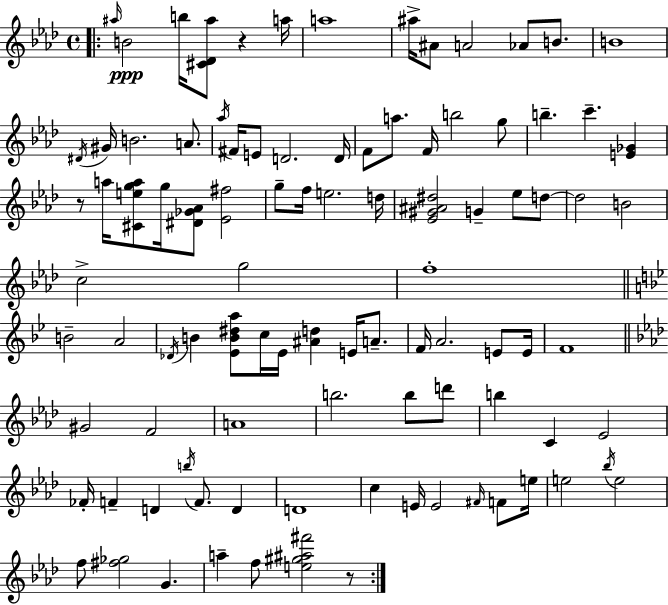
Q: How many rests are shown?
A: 3